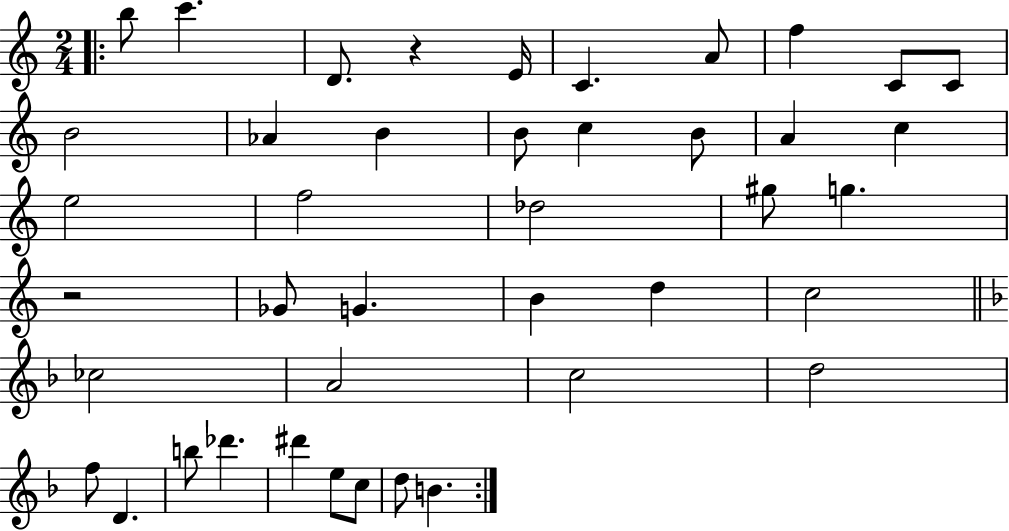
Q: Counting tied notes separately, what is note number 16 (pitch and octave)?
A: A4